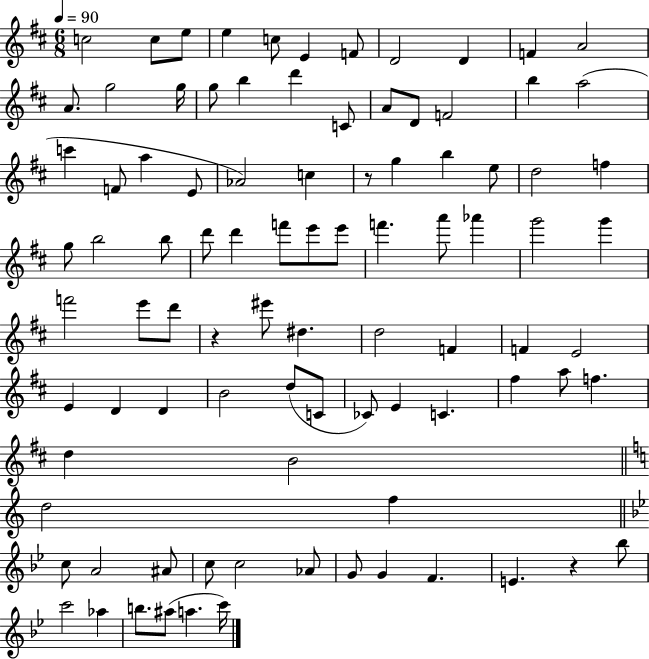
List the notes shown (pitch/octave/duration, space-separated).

C5/h C5/e E5/e E5/q C5/e E4/q F4/e D4/h D4/q F4/q A4/h A4/e. G5/h G5/s G5/e B5/q D6/q C4/e A4/e D4/e F4/h B5/q A5/h C6/q F4/e A5/q E4/e Ab4/h C5/q R/e G5/q B5/q E5/e D5/h F5/q G5/e B5/h B5/e D6/e D6/q F6/e E6/e E6/e F6/q. A6/e Ab6/q G6/h G6/q F6/h E6/e D6/e R/q E#6/e D#5/q. D5/h F4/q F4/q E4/h E4/q D4/q D4/q B4/h D5/e C4/e Cb4/e E4/q C4/q. F#5/q A5/e F5/q. D5/q B4/h D5/h F5/q C5/e A4/h A#4/e C5/e C5/h Ab4/e G4/e G4/q F4/q. E4/q. R/q Bb5/e C6/h Ab5/q B5/e. A#5/e A5/q. C6/s